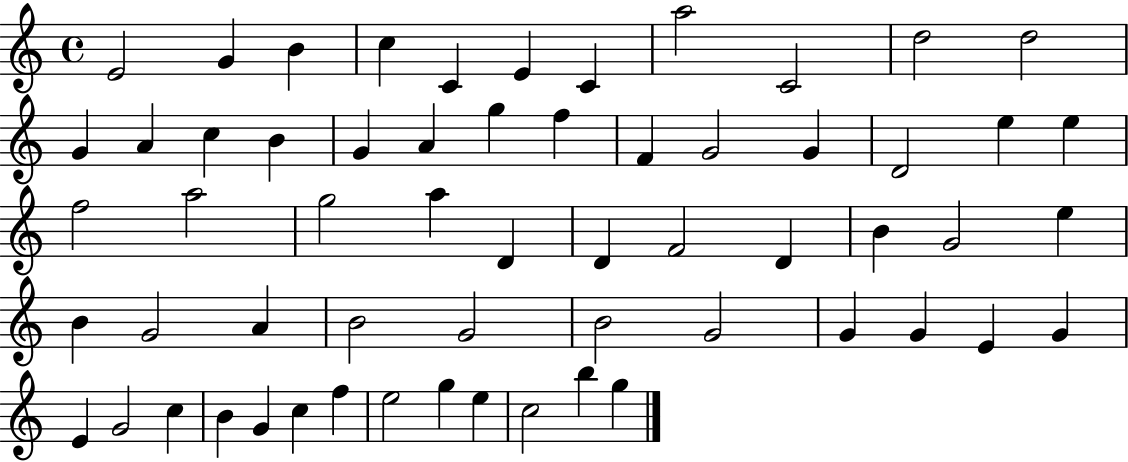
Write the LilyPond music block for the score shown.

{
  \clef treble
  \time 4/4
  \defaultTimeSignature
  \key c \major
  e'2 g'4 b'4 | c''4 c'4 e'4 c'4 | a''2 c'2 | d''2 d''2 | \break g'4 a'4 c''4 b'4 | g'4 a'4 g''4 f''4 | f'4 g'2 g'4 | d'2 e''4 e''4 | \break f''2 a''2 | g''2 a''4 d'4 | d'4 f'2 d'4 | b'4 g'2 e''4 | \break b'4 g'2 a'4 | b'2 g'2 | b'2 g'2 | g'4 g'4 e'4 g'4 | \break e'4 g'2 c''4 | b'4 g'4 c''4 f''4 | e''2 g''4 e''4 | c''2 b''4 g''4 | \break \bar "|."
}